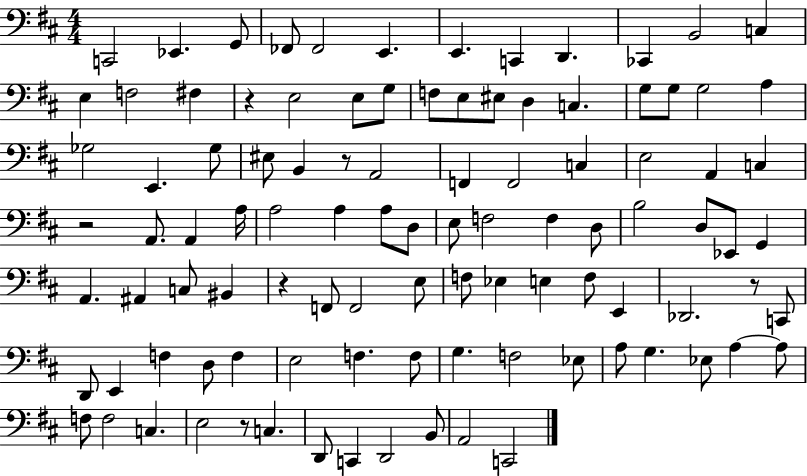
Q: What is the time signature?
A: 4/4